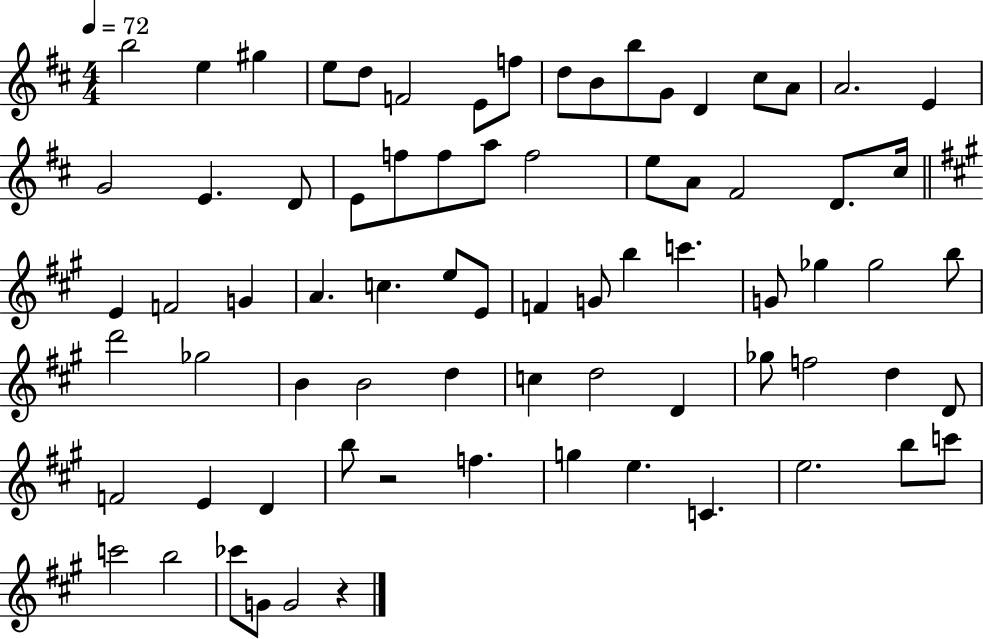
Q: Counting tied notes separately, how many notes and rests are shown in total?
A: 75